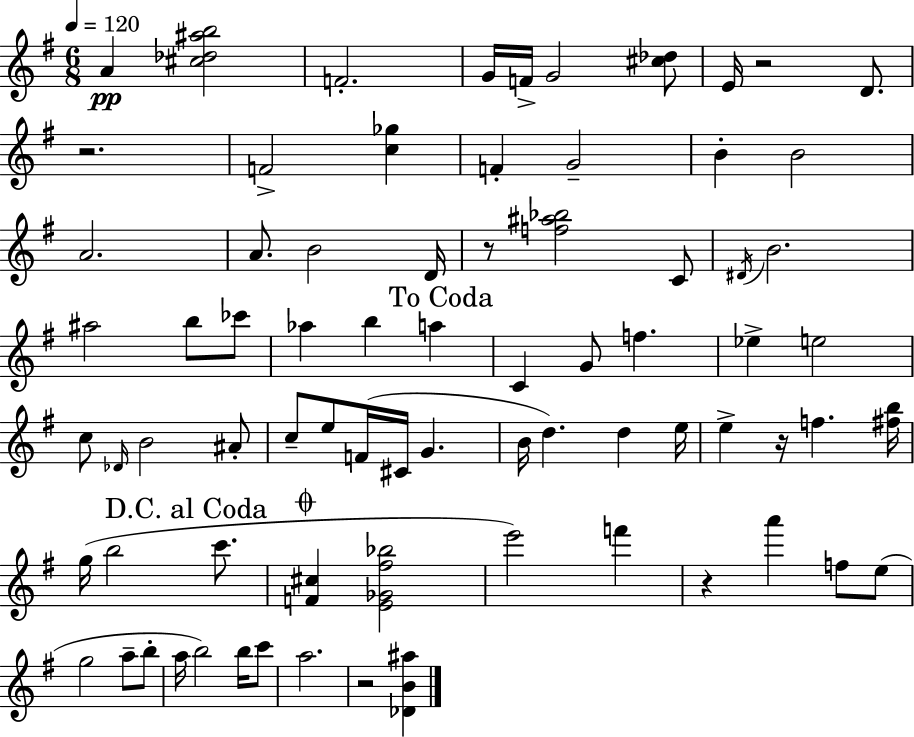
{
  \clef treble
  \numericTimeSignature
  \time 6/8
  \key g \major
  \tempo 4 = 120
  a'4\pp <cis'' des'' ais'' b''>2 | f'2.-. | g'16 f'16-> g'2 <cis'' des''>8 | e'16 r2 d'8. | \break r2. | f'2-> <c'' ges''>4 | f'4-. g'2-- | b'4-. b'2 | \break a'2. | a'8. b'2 d'16 | r8 <f'' ais'' bes''>2 c'8 | \acciaccatura { dis'16 } b'2. | \break ais''2 b''8 ces'''8 | aes''4 b''4 a''4 | \once \override Score.RehearsalMark.break-visibility = #begin-of-line-invisible \once \override Score.RehearsalMark.self-alignment-X = #RIGHT \mark "To Coda" c'4 g'8 f''4. | ees''4-> e''2 | \break c''8 \grace { des'16 } b'2 ais'8-. | c''8-- e''8 f'16( cis'16 g'4. | b'16 d''4.) d''4 e''16 | e''4-> r16 f''4. <fis'' b''>16 | \break g''16( b''2 c'''8. | \once \override Score.RehearsalMark.break-visibility = #begin-of-line-invisible \once \override Score.RehearsalMark.self-alignment-X = #RIGHT \mark "D.C. al Coda" <>^\markup { \musicglyph "scripts.coda" } <f' cis''>4 <e' ges' fis'' bes''>2 | e'''2) f'''4 | r4 a'''4 f''8 e''8( | \break g''2 a''8-- b''8-. | a''16 b''2) b''16 c'''8 | a''2. | r2 <des' b' ais''>4 | \break \bar "|."
}